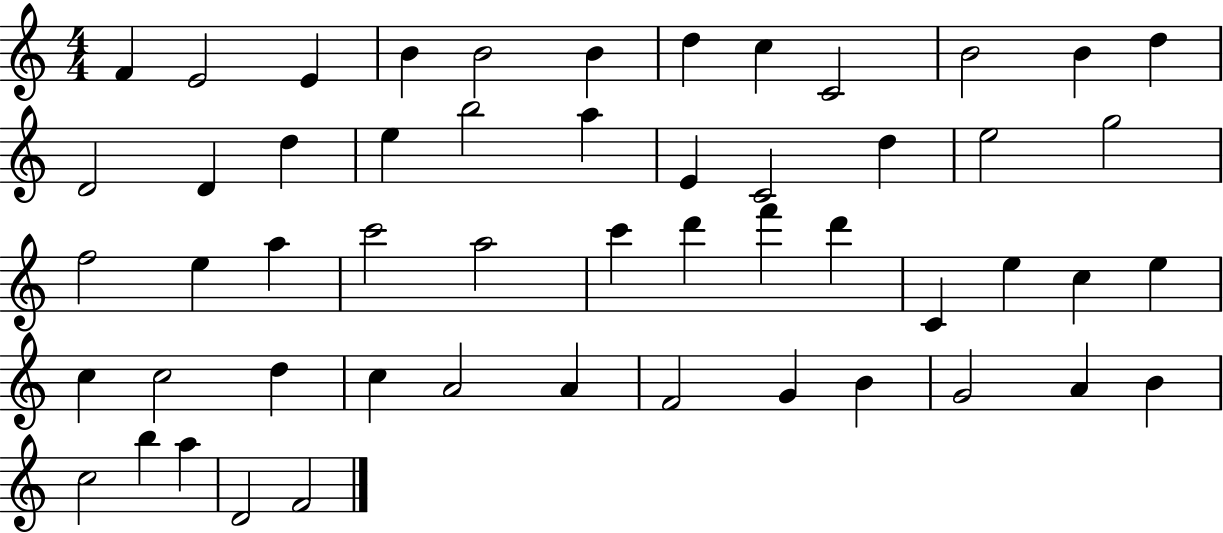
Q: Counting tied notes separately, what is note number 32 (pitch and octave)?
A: D6